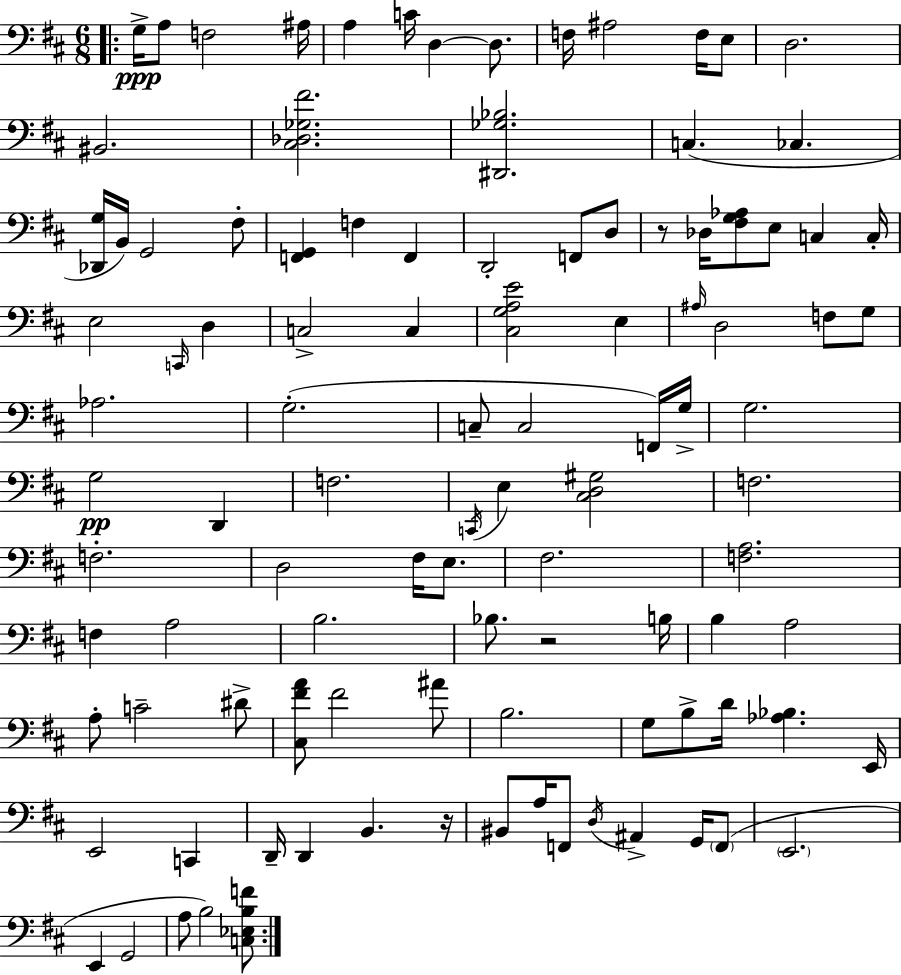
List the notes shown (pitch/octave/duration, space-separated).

G3/s A3/e F3/h A#3/s A3/q C4/s D3/q D3/e. F3/s A#3/h F3/s E3/e D3/h. B#2/h. [C#3,Db3,Gb3,F#4]/h. [D#2,Gb3,Bb3]/h. C3/q. Cb3/q. [Db2,G3]/s B2/s G2/h F#3/e [F2,G2]/q F3/q F2/q D2/h F2/e D3/e R/e Db3/s [F#3,G3,Ab3]/e E3/e C3/q C3/s E3/h {C2/s} D3/q C3/h C3/q [C#3,G3,A3,E4]/h E3/q {A#3/s} D3/h F3/e G3/e Ab3/h. G3/h. C3/e C3/h F2/s G3/s G3/h. G3/h D2/q F3/h. {C2/s} E3/q [C#3,D3,G#3]/h F3/h. F3/h. D3/h F#3/s E3/e. F#3/h. [F3,A3]/h. F3/q A3/h B3/h. Bb3/e. R/h B3/s B3/q A3/h A3/e C4/h D#4/e [C#3,F#4,A4]/e F#4/h A#4/e B3/h. G3/e B3/e D4/s [Ab3,Bb3]/q. E2/s E2/h C2/q D2/s D2/q B2/q. R/s B#2/e A3/s F2/e {D3/s} A#2/q G2/s F2/e E2/h. E2/q G2/h A3/e B3/h [C3,Eb3,B3,F4]/e